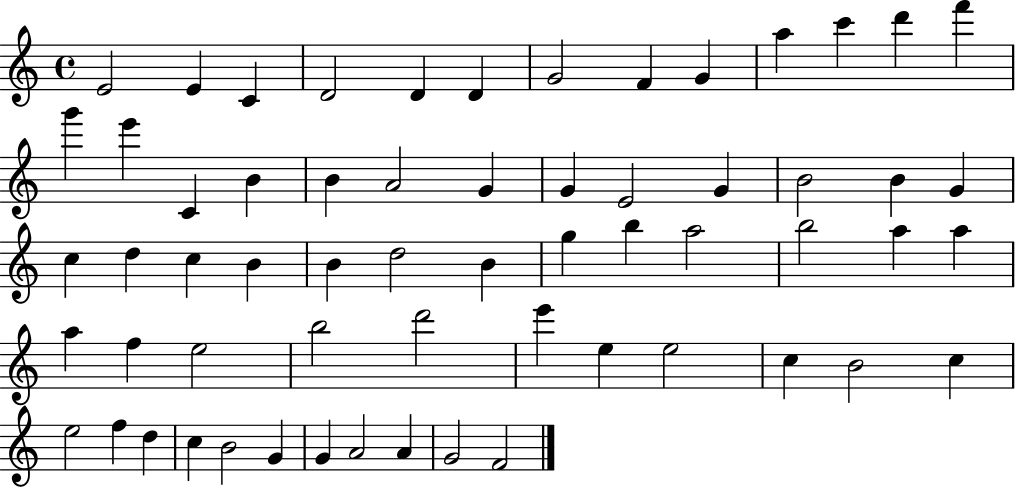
E4/h E4/q C4/q D4/h D4/q D4/q G4/h F4/q G4/q A5/q C6/q D6/q F6/q G6/q E6/q C4/q B4/q B4/q A4/h G4/q G4/q E4/h G4/q B4/h B4/q G4/q C5/q D5/q C5/q B4/q B4/q D5/h B4/q G5/q B5/q A5/h B5/h A5/q A5/q A5/q F5/q E5/h B5/h D6/h E6/q E5/q E5/h C5/q B4/h C5/q E5/h F5/q D5/q C5/q B4/h G4/q G4/q A4/h A4/q G4/h F4/h